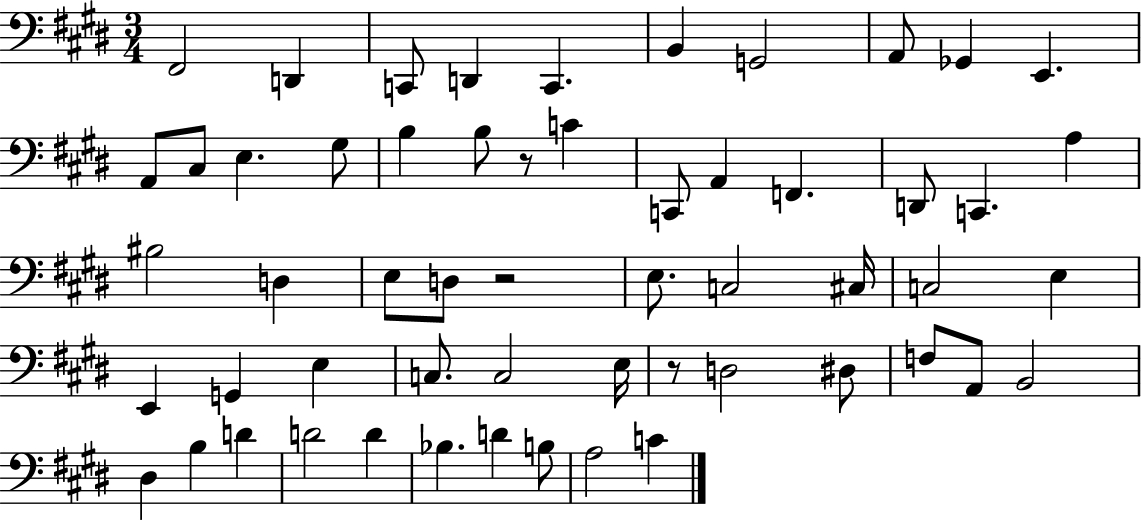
X:1
T:
M:3/4
L:1/8
K:E clef=bass
F,,4 =D,,2 | =C,, =D,,2 =C,,3 | B,,2 =G,,4 | A,, _G,,2 E,,3 |
A,, C, E,3 G, | B,2 B, z =C2 | =C,, A,,2 =F,,3 | =D,, =C,,3 A,2 |
^B,4 =D,2 | E, =D, z4 | E,3/2 =C,4 ^C,/2 | =C,4 E,2 |
E,,2 =G,,2 E,2 | =C,3/2 =C,4 E,/2 | z =D,4 ^D, | =F, A,, B,,4 |
D,2 B,2 =D2 | =D4 =D2 | _B,3 =D2 =B, | A,4 =C2 |]